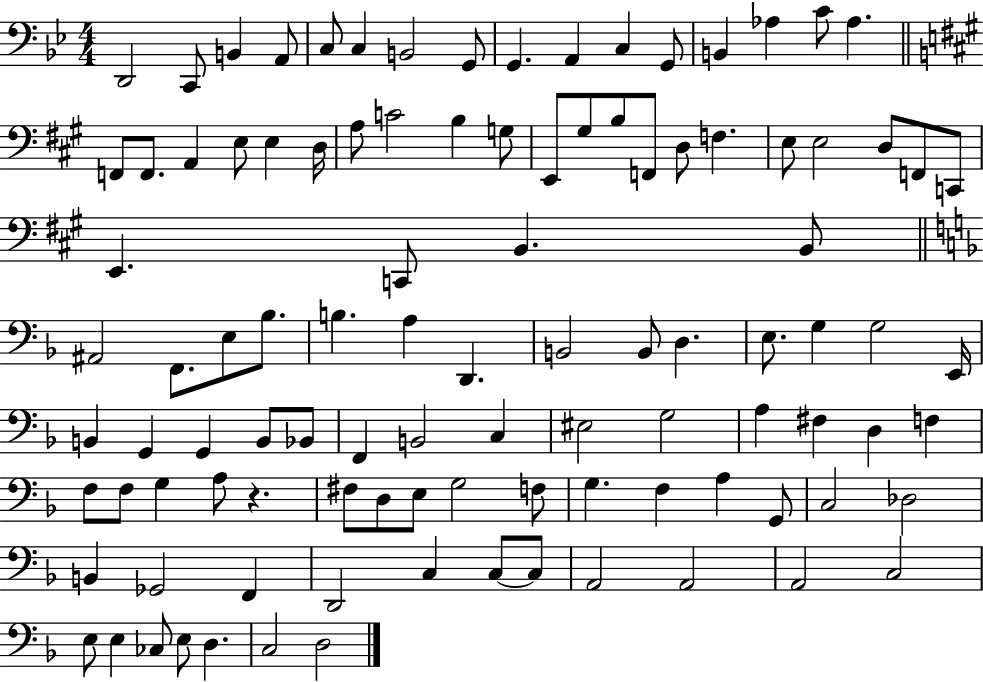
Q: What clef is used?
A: bass